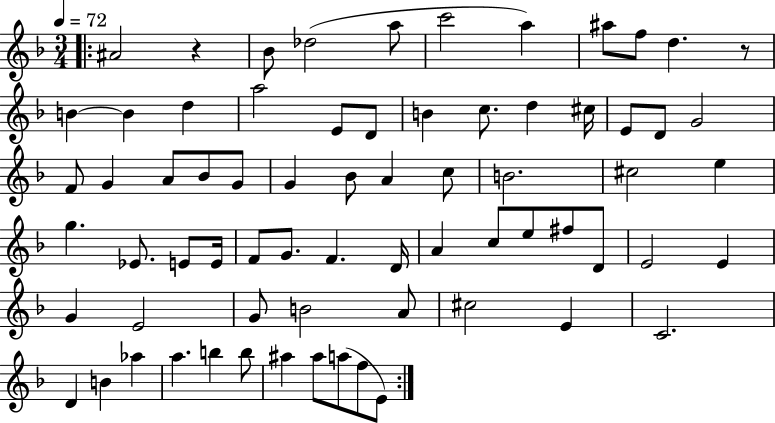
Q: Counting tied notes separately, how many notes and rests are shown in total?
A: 70